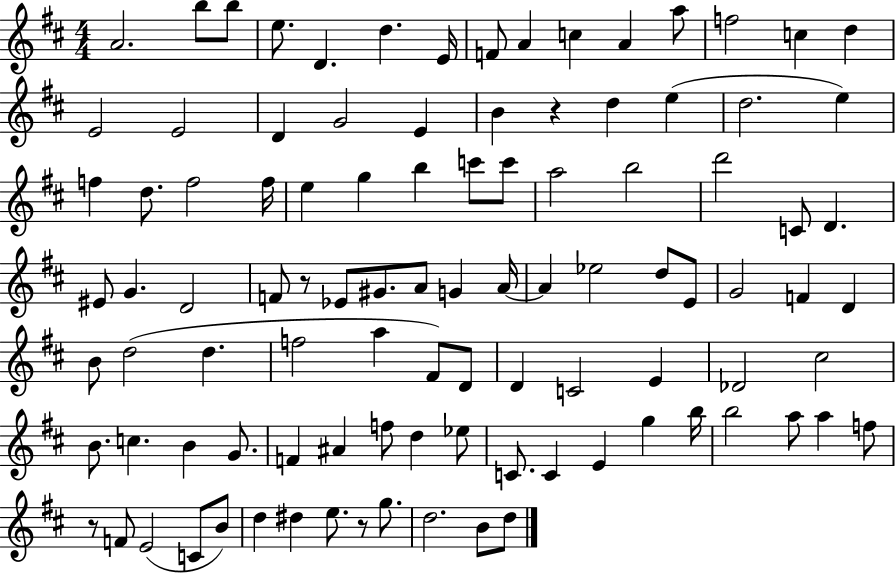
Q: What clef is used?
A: treble